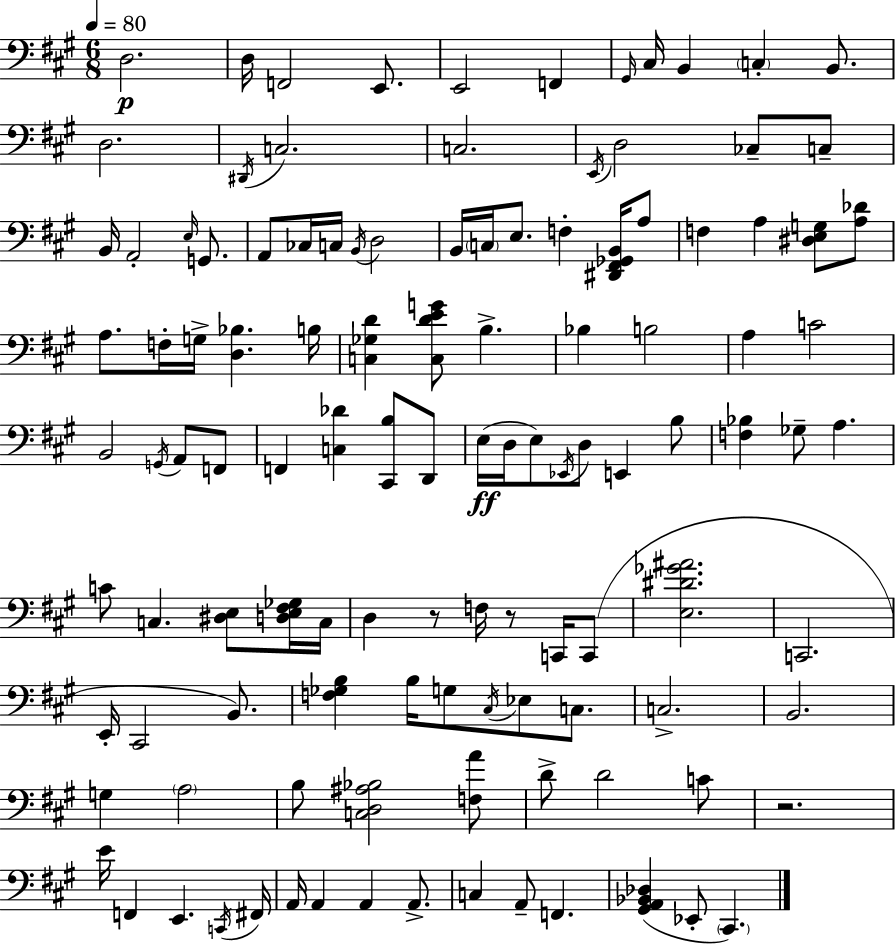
{
  \clef bass
  \numericTimeSignature
  \time 6/8
  \key a \major
  \tempo 4 = 80
  d2.\p | d16 f,2 e,8. | e,2 f,4 | \grace { gis,16 } cis16 b,4 \parenthesize c4-. b,8. | \break d2. | \acciaccatura { dis,16 } c2. | c2. | \acciaccatura { e,16 } d2 ces8-- c8-- | \break b,16 a,2-. \grace { e16 } g,8. | a,8 ces16 c16 \acciaccatura { b,16 } d2 | b,16 \parenthesize c16 e8. f4-. <dis, fis, ges, b,>16 a8 | f4 a4 <dis e g>8 <a des'>8 | \break a8. f16-. g16-> <d bes>4. b16 | <c ges d'>4 <c d' e' g'>8 b4.-> | bes4 b2 | a4 c'2 | \break b,2 \acciaccatura { g,16 } a,8 f,8 | f,4 <c des'>4 <cis, b>8 d,8 | e16(\ff d16 e8) \acciaccatura { ees,16 } d8 e,4 b8 | <f bes>4 ges8-- a4. | \break c'8 c4. <dis e>8 <d e fis ges>16 c16 | d4 r8 f16 r8 c,16 c,8( | <e dis' ges' ais'>2. | c,2. | \break e,16-. cis,2 b,8.) | <f ges b>4 b16 g8 \acciaccatura { cis16 } ees8 c8. | c2.-> | b,2. | \break g4 \parenthesize a2 | b8 <c d ais bes>2 <f a'>8 | d'8-> d'2 c'8 | r2. | \break e'16 f,4 e,4. \acciaccatura { c,16 } fis,16 | a,16 a,4 a,4 a,8.-> | c4 a,8-- f,4. | <gis, a, bes, des>4( ees,8-. \parenthesize cis,4.) | \break \bar "|."
}